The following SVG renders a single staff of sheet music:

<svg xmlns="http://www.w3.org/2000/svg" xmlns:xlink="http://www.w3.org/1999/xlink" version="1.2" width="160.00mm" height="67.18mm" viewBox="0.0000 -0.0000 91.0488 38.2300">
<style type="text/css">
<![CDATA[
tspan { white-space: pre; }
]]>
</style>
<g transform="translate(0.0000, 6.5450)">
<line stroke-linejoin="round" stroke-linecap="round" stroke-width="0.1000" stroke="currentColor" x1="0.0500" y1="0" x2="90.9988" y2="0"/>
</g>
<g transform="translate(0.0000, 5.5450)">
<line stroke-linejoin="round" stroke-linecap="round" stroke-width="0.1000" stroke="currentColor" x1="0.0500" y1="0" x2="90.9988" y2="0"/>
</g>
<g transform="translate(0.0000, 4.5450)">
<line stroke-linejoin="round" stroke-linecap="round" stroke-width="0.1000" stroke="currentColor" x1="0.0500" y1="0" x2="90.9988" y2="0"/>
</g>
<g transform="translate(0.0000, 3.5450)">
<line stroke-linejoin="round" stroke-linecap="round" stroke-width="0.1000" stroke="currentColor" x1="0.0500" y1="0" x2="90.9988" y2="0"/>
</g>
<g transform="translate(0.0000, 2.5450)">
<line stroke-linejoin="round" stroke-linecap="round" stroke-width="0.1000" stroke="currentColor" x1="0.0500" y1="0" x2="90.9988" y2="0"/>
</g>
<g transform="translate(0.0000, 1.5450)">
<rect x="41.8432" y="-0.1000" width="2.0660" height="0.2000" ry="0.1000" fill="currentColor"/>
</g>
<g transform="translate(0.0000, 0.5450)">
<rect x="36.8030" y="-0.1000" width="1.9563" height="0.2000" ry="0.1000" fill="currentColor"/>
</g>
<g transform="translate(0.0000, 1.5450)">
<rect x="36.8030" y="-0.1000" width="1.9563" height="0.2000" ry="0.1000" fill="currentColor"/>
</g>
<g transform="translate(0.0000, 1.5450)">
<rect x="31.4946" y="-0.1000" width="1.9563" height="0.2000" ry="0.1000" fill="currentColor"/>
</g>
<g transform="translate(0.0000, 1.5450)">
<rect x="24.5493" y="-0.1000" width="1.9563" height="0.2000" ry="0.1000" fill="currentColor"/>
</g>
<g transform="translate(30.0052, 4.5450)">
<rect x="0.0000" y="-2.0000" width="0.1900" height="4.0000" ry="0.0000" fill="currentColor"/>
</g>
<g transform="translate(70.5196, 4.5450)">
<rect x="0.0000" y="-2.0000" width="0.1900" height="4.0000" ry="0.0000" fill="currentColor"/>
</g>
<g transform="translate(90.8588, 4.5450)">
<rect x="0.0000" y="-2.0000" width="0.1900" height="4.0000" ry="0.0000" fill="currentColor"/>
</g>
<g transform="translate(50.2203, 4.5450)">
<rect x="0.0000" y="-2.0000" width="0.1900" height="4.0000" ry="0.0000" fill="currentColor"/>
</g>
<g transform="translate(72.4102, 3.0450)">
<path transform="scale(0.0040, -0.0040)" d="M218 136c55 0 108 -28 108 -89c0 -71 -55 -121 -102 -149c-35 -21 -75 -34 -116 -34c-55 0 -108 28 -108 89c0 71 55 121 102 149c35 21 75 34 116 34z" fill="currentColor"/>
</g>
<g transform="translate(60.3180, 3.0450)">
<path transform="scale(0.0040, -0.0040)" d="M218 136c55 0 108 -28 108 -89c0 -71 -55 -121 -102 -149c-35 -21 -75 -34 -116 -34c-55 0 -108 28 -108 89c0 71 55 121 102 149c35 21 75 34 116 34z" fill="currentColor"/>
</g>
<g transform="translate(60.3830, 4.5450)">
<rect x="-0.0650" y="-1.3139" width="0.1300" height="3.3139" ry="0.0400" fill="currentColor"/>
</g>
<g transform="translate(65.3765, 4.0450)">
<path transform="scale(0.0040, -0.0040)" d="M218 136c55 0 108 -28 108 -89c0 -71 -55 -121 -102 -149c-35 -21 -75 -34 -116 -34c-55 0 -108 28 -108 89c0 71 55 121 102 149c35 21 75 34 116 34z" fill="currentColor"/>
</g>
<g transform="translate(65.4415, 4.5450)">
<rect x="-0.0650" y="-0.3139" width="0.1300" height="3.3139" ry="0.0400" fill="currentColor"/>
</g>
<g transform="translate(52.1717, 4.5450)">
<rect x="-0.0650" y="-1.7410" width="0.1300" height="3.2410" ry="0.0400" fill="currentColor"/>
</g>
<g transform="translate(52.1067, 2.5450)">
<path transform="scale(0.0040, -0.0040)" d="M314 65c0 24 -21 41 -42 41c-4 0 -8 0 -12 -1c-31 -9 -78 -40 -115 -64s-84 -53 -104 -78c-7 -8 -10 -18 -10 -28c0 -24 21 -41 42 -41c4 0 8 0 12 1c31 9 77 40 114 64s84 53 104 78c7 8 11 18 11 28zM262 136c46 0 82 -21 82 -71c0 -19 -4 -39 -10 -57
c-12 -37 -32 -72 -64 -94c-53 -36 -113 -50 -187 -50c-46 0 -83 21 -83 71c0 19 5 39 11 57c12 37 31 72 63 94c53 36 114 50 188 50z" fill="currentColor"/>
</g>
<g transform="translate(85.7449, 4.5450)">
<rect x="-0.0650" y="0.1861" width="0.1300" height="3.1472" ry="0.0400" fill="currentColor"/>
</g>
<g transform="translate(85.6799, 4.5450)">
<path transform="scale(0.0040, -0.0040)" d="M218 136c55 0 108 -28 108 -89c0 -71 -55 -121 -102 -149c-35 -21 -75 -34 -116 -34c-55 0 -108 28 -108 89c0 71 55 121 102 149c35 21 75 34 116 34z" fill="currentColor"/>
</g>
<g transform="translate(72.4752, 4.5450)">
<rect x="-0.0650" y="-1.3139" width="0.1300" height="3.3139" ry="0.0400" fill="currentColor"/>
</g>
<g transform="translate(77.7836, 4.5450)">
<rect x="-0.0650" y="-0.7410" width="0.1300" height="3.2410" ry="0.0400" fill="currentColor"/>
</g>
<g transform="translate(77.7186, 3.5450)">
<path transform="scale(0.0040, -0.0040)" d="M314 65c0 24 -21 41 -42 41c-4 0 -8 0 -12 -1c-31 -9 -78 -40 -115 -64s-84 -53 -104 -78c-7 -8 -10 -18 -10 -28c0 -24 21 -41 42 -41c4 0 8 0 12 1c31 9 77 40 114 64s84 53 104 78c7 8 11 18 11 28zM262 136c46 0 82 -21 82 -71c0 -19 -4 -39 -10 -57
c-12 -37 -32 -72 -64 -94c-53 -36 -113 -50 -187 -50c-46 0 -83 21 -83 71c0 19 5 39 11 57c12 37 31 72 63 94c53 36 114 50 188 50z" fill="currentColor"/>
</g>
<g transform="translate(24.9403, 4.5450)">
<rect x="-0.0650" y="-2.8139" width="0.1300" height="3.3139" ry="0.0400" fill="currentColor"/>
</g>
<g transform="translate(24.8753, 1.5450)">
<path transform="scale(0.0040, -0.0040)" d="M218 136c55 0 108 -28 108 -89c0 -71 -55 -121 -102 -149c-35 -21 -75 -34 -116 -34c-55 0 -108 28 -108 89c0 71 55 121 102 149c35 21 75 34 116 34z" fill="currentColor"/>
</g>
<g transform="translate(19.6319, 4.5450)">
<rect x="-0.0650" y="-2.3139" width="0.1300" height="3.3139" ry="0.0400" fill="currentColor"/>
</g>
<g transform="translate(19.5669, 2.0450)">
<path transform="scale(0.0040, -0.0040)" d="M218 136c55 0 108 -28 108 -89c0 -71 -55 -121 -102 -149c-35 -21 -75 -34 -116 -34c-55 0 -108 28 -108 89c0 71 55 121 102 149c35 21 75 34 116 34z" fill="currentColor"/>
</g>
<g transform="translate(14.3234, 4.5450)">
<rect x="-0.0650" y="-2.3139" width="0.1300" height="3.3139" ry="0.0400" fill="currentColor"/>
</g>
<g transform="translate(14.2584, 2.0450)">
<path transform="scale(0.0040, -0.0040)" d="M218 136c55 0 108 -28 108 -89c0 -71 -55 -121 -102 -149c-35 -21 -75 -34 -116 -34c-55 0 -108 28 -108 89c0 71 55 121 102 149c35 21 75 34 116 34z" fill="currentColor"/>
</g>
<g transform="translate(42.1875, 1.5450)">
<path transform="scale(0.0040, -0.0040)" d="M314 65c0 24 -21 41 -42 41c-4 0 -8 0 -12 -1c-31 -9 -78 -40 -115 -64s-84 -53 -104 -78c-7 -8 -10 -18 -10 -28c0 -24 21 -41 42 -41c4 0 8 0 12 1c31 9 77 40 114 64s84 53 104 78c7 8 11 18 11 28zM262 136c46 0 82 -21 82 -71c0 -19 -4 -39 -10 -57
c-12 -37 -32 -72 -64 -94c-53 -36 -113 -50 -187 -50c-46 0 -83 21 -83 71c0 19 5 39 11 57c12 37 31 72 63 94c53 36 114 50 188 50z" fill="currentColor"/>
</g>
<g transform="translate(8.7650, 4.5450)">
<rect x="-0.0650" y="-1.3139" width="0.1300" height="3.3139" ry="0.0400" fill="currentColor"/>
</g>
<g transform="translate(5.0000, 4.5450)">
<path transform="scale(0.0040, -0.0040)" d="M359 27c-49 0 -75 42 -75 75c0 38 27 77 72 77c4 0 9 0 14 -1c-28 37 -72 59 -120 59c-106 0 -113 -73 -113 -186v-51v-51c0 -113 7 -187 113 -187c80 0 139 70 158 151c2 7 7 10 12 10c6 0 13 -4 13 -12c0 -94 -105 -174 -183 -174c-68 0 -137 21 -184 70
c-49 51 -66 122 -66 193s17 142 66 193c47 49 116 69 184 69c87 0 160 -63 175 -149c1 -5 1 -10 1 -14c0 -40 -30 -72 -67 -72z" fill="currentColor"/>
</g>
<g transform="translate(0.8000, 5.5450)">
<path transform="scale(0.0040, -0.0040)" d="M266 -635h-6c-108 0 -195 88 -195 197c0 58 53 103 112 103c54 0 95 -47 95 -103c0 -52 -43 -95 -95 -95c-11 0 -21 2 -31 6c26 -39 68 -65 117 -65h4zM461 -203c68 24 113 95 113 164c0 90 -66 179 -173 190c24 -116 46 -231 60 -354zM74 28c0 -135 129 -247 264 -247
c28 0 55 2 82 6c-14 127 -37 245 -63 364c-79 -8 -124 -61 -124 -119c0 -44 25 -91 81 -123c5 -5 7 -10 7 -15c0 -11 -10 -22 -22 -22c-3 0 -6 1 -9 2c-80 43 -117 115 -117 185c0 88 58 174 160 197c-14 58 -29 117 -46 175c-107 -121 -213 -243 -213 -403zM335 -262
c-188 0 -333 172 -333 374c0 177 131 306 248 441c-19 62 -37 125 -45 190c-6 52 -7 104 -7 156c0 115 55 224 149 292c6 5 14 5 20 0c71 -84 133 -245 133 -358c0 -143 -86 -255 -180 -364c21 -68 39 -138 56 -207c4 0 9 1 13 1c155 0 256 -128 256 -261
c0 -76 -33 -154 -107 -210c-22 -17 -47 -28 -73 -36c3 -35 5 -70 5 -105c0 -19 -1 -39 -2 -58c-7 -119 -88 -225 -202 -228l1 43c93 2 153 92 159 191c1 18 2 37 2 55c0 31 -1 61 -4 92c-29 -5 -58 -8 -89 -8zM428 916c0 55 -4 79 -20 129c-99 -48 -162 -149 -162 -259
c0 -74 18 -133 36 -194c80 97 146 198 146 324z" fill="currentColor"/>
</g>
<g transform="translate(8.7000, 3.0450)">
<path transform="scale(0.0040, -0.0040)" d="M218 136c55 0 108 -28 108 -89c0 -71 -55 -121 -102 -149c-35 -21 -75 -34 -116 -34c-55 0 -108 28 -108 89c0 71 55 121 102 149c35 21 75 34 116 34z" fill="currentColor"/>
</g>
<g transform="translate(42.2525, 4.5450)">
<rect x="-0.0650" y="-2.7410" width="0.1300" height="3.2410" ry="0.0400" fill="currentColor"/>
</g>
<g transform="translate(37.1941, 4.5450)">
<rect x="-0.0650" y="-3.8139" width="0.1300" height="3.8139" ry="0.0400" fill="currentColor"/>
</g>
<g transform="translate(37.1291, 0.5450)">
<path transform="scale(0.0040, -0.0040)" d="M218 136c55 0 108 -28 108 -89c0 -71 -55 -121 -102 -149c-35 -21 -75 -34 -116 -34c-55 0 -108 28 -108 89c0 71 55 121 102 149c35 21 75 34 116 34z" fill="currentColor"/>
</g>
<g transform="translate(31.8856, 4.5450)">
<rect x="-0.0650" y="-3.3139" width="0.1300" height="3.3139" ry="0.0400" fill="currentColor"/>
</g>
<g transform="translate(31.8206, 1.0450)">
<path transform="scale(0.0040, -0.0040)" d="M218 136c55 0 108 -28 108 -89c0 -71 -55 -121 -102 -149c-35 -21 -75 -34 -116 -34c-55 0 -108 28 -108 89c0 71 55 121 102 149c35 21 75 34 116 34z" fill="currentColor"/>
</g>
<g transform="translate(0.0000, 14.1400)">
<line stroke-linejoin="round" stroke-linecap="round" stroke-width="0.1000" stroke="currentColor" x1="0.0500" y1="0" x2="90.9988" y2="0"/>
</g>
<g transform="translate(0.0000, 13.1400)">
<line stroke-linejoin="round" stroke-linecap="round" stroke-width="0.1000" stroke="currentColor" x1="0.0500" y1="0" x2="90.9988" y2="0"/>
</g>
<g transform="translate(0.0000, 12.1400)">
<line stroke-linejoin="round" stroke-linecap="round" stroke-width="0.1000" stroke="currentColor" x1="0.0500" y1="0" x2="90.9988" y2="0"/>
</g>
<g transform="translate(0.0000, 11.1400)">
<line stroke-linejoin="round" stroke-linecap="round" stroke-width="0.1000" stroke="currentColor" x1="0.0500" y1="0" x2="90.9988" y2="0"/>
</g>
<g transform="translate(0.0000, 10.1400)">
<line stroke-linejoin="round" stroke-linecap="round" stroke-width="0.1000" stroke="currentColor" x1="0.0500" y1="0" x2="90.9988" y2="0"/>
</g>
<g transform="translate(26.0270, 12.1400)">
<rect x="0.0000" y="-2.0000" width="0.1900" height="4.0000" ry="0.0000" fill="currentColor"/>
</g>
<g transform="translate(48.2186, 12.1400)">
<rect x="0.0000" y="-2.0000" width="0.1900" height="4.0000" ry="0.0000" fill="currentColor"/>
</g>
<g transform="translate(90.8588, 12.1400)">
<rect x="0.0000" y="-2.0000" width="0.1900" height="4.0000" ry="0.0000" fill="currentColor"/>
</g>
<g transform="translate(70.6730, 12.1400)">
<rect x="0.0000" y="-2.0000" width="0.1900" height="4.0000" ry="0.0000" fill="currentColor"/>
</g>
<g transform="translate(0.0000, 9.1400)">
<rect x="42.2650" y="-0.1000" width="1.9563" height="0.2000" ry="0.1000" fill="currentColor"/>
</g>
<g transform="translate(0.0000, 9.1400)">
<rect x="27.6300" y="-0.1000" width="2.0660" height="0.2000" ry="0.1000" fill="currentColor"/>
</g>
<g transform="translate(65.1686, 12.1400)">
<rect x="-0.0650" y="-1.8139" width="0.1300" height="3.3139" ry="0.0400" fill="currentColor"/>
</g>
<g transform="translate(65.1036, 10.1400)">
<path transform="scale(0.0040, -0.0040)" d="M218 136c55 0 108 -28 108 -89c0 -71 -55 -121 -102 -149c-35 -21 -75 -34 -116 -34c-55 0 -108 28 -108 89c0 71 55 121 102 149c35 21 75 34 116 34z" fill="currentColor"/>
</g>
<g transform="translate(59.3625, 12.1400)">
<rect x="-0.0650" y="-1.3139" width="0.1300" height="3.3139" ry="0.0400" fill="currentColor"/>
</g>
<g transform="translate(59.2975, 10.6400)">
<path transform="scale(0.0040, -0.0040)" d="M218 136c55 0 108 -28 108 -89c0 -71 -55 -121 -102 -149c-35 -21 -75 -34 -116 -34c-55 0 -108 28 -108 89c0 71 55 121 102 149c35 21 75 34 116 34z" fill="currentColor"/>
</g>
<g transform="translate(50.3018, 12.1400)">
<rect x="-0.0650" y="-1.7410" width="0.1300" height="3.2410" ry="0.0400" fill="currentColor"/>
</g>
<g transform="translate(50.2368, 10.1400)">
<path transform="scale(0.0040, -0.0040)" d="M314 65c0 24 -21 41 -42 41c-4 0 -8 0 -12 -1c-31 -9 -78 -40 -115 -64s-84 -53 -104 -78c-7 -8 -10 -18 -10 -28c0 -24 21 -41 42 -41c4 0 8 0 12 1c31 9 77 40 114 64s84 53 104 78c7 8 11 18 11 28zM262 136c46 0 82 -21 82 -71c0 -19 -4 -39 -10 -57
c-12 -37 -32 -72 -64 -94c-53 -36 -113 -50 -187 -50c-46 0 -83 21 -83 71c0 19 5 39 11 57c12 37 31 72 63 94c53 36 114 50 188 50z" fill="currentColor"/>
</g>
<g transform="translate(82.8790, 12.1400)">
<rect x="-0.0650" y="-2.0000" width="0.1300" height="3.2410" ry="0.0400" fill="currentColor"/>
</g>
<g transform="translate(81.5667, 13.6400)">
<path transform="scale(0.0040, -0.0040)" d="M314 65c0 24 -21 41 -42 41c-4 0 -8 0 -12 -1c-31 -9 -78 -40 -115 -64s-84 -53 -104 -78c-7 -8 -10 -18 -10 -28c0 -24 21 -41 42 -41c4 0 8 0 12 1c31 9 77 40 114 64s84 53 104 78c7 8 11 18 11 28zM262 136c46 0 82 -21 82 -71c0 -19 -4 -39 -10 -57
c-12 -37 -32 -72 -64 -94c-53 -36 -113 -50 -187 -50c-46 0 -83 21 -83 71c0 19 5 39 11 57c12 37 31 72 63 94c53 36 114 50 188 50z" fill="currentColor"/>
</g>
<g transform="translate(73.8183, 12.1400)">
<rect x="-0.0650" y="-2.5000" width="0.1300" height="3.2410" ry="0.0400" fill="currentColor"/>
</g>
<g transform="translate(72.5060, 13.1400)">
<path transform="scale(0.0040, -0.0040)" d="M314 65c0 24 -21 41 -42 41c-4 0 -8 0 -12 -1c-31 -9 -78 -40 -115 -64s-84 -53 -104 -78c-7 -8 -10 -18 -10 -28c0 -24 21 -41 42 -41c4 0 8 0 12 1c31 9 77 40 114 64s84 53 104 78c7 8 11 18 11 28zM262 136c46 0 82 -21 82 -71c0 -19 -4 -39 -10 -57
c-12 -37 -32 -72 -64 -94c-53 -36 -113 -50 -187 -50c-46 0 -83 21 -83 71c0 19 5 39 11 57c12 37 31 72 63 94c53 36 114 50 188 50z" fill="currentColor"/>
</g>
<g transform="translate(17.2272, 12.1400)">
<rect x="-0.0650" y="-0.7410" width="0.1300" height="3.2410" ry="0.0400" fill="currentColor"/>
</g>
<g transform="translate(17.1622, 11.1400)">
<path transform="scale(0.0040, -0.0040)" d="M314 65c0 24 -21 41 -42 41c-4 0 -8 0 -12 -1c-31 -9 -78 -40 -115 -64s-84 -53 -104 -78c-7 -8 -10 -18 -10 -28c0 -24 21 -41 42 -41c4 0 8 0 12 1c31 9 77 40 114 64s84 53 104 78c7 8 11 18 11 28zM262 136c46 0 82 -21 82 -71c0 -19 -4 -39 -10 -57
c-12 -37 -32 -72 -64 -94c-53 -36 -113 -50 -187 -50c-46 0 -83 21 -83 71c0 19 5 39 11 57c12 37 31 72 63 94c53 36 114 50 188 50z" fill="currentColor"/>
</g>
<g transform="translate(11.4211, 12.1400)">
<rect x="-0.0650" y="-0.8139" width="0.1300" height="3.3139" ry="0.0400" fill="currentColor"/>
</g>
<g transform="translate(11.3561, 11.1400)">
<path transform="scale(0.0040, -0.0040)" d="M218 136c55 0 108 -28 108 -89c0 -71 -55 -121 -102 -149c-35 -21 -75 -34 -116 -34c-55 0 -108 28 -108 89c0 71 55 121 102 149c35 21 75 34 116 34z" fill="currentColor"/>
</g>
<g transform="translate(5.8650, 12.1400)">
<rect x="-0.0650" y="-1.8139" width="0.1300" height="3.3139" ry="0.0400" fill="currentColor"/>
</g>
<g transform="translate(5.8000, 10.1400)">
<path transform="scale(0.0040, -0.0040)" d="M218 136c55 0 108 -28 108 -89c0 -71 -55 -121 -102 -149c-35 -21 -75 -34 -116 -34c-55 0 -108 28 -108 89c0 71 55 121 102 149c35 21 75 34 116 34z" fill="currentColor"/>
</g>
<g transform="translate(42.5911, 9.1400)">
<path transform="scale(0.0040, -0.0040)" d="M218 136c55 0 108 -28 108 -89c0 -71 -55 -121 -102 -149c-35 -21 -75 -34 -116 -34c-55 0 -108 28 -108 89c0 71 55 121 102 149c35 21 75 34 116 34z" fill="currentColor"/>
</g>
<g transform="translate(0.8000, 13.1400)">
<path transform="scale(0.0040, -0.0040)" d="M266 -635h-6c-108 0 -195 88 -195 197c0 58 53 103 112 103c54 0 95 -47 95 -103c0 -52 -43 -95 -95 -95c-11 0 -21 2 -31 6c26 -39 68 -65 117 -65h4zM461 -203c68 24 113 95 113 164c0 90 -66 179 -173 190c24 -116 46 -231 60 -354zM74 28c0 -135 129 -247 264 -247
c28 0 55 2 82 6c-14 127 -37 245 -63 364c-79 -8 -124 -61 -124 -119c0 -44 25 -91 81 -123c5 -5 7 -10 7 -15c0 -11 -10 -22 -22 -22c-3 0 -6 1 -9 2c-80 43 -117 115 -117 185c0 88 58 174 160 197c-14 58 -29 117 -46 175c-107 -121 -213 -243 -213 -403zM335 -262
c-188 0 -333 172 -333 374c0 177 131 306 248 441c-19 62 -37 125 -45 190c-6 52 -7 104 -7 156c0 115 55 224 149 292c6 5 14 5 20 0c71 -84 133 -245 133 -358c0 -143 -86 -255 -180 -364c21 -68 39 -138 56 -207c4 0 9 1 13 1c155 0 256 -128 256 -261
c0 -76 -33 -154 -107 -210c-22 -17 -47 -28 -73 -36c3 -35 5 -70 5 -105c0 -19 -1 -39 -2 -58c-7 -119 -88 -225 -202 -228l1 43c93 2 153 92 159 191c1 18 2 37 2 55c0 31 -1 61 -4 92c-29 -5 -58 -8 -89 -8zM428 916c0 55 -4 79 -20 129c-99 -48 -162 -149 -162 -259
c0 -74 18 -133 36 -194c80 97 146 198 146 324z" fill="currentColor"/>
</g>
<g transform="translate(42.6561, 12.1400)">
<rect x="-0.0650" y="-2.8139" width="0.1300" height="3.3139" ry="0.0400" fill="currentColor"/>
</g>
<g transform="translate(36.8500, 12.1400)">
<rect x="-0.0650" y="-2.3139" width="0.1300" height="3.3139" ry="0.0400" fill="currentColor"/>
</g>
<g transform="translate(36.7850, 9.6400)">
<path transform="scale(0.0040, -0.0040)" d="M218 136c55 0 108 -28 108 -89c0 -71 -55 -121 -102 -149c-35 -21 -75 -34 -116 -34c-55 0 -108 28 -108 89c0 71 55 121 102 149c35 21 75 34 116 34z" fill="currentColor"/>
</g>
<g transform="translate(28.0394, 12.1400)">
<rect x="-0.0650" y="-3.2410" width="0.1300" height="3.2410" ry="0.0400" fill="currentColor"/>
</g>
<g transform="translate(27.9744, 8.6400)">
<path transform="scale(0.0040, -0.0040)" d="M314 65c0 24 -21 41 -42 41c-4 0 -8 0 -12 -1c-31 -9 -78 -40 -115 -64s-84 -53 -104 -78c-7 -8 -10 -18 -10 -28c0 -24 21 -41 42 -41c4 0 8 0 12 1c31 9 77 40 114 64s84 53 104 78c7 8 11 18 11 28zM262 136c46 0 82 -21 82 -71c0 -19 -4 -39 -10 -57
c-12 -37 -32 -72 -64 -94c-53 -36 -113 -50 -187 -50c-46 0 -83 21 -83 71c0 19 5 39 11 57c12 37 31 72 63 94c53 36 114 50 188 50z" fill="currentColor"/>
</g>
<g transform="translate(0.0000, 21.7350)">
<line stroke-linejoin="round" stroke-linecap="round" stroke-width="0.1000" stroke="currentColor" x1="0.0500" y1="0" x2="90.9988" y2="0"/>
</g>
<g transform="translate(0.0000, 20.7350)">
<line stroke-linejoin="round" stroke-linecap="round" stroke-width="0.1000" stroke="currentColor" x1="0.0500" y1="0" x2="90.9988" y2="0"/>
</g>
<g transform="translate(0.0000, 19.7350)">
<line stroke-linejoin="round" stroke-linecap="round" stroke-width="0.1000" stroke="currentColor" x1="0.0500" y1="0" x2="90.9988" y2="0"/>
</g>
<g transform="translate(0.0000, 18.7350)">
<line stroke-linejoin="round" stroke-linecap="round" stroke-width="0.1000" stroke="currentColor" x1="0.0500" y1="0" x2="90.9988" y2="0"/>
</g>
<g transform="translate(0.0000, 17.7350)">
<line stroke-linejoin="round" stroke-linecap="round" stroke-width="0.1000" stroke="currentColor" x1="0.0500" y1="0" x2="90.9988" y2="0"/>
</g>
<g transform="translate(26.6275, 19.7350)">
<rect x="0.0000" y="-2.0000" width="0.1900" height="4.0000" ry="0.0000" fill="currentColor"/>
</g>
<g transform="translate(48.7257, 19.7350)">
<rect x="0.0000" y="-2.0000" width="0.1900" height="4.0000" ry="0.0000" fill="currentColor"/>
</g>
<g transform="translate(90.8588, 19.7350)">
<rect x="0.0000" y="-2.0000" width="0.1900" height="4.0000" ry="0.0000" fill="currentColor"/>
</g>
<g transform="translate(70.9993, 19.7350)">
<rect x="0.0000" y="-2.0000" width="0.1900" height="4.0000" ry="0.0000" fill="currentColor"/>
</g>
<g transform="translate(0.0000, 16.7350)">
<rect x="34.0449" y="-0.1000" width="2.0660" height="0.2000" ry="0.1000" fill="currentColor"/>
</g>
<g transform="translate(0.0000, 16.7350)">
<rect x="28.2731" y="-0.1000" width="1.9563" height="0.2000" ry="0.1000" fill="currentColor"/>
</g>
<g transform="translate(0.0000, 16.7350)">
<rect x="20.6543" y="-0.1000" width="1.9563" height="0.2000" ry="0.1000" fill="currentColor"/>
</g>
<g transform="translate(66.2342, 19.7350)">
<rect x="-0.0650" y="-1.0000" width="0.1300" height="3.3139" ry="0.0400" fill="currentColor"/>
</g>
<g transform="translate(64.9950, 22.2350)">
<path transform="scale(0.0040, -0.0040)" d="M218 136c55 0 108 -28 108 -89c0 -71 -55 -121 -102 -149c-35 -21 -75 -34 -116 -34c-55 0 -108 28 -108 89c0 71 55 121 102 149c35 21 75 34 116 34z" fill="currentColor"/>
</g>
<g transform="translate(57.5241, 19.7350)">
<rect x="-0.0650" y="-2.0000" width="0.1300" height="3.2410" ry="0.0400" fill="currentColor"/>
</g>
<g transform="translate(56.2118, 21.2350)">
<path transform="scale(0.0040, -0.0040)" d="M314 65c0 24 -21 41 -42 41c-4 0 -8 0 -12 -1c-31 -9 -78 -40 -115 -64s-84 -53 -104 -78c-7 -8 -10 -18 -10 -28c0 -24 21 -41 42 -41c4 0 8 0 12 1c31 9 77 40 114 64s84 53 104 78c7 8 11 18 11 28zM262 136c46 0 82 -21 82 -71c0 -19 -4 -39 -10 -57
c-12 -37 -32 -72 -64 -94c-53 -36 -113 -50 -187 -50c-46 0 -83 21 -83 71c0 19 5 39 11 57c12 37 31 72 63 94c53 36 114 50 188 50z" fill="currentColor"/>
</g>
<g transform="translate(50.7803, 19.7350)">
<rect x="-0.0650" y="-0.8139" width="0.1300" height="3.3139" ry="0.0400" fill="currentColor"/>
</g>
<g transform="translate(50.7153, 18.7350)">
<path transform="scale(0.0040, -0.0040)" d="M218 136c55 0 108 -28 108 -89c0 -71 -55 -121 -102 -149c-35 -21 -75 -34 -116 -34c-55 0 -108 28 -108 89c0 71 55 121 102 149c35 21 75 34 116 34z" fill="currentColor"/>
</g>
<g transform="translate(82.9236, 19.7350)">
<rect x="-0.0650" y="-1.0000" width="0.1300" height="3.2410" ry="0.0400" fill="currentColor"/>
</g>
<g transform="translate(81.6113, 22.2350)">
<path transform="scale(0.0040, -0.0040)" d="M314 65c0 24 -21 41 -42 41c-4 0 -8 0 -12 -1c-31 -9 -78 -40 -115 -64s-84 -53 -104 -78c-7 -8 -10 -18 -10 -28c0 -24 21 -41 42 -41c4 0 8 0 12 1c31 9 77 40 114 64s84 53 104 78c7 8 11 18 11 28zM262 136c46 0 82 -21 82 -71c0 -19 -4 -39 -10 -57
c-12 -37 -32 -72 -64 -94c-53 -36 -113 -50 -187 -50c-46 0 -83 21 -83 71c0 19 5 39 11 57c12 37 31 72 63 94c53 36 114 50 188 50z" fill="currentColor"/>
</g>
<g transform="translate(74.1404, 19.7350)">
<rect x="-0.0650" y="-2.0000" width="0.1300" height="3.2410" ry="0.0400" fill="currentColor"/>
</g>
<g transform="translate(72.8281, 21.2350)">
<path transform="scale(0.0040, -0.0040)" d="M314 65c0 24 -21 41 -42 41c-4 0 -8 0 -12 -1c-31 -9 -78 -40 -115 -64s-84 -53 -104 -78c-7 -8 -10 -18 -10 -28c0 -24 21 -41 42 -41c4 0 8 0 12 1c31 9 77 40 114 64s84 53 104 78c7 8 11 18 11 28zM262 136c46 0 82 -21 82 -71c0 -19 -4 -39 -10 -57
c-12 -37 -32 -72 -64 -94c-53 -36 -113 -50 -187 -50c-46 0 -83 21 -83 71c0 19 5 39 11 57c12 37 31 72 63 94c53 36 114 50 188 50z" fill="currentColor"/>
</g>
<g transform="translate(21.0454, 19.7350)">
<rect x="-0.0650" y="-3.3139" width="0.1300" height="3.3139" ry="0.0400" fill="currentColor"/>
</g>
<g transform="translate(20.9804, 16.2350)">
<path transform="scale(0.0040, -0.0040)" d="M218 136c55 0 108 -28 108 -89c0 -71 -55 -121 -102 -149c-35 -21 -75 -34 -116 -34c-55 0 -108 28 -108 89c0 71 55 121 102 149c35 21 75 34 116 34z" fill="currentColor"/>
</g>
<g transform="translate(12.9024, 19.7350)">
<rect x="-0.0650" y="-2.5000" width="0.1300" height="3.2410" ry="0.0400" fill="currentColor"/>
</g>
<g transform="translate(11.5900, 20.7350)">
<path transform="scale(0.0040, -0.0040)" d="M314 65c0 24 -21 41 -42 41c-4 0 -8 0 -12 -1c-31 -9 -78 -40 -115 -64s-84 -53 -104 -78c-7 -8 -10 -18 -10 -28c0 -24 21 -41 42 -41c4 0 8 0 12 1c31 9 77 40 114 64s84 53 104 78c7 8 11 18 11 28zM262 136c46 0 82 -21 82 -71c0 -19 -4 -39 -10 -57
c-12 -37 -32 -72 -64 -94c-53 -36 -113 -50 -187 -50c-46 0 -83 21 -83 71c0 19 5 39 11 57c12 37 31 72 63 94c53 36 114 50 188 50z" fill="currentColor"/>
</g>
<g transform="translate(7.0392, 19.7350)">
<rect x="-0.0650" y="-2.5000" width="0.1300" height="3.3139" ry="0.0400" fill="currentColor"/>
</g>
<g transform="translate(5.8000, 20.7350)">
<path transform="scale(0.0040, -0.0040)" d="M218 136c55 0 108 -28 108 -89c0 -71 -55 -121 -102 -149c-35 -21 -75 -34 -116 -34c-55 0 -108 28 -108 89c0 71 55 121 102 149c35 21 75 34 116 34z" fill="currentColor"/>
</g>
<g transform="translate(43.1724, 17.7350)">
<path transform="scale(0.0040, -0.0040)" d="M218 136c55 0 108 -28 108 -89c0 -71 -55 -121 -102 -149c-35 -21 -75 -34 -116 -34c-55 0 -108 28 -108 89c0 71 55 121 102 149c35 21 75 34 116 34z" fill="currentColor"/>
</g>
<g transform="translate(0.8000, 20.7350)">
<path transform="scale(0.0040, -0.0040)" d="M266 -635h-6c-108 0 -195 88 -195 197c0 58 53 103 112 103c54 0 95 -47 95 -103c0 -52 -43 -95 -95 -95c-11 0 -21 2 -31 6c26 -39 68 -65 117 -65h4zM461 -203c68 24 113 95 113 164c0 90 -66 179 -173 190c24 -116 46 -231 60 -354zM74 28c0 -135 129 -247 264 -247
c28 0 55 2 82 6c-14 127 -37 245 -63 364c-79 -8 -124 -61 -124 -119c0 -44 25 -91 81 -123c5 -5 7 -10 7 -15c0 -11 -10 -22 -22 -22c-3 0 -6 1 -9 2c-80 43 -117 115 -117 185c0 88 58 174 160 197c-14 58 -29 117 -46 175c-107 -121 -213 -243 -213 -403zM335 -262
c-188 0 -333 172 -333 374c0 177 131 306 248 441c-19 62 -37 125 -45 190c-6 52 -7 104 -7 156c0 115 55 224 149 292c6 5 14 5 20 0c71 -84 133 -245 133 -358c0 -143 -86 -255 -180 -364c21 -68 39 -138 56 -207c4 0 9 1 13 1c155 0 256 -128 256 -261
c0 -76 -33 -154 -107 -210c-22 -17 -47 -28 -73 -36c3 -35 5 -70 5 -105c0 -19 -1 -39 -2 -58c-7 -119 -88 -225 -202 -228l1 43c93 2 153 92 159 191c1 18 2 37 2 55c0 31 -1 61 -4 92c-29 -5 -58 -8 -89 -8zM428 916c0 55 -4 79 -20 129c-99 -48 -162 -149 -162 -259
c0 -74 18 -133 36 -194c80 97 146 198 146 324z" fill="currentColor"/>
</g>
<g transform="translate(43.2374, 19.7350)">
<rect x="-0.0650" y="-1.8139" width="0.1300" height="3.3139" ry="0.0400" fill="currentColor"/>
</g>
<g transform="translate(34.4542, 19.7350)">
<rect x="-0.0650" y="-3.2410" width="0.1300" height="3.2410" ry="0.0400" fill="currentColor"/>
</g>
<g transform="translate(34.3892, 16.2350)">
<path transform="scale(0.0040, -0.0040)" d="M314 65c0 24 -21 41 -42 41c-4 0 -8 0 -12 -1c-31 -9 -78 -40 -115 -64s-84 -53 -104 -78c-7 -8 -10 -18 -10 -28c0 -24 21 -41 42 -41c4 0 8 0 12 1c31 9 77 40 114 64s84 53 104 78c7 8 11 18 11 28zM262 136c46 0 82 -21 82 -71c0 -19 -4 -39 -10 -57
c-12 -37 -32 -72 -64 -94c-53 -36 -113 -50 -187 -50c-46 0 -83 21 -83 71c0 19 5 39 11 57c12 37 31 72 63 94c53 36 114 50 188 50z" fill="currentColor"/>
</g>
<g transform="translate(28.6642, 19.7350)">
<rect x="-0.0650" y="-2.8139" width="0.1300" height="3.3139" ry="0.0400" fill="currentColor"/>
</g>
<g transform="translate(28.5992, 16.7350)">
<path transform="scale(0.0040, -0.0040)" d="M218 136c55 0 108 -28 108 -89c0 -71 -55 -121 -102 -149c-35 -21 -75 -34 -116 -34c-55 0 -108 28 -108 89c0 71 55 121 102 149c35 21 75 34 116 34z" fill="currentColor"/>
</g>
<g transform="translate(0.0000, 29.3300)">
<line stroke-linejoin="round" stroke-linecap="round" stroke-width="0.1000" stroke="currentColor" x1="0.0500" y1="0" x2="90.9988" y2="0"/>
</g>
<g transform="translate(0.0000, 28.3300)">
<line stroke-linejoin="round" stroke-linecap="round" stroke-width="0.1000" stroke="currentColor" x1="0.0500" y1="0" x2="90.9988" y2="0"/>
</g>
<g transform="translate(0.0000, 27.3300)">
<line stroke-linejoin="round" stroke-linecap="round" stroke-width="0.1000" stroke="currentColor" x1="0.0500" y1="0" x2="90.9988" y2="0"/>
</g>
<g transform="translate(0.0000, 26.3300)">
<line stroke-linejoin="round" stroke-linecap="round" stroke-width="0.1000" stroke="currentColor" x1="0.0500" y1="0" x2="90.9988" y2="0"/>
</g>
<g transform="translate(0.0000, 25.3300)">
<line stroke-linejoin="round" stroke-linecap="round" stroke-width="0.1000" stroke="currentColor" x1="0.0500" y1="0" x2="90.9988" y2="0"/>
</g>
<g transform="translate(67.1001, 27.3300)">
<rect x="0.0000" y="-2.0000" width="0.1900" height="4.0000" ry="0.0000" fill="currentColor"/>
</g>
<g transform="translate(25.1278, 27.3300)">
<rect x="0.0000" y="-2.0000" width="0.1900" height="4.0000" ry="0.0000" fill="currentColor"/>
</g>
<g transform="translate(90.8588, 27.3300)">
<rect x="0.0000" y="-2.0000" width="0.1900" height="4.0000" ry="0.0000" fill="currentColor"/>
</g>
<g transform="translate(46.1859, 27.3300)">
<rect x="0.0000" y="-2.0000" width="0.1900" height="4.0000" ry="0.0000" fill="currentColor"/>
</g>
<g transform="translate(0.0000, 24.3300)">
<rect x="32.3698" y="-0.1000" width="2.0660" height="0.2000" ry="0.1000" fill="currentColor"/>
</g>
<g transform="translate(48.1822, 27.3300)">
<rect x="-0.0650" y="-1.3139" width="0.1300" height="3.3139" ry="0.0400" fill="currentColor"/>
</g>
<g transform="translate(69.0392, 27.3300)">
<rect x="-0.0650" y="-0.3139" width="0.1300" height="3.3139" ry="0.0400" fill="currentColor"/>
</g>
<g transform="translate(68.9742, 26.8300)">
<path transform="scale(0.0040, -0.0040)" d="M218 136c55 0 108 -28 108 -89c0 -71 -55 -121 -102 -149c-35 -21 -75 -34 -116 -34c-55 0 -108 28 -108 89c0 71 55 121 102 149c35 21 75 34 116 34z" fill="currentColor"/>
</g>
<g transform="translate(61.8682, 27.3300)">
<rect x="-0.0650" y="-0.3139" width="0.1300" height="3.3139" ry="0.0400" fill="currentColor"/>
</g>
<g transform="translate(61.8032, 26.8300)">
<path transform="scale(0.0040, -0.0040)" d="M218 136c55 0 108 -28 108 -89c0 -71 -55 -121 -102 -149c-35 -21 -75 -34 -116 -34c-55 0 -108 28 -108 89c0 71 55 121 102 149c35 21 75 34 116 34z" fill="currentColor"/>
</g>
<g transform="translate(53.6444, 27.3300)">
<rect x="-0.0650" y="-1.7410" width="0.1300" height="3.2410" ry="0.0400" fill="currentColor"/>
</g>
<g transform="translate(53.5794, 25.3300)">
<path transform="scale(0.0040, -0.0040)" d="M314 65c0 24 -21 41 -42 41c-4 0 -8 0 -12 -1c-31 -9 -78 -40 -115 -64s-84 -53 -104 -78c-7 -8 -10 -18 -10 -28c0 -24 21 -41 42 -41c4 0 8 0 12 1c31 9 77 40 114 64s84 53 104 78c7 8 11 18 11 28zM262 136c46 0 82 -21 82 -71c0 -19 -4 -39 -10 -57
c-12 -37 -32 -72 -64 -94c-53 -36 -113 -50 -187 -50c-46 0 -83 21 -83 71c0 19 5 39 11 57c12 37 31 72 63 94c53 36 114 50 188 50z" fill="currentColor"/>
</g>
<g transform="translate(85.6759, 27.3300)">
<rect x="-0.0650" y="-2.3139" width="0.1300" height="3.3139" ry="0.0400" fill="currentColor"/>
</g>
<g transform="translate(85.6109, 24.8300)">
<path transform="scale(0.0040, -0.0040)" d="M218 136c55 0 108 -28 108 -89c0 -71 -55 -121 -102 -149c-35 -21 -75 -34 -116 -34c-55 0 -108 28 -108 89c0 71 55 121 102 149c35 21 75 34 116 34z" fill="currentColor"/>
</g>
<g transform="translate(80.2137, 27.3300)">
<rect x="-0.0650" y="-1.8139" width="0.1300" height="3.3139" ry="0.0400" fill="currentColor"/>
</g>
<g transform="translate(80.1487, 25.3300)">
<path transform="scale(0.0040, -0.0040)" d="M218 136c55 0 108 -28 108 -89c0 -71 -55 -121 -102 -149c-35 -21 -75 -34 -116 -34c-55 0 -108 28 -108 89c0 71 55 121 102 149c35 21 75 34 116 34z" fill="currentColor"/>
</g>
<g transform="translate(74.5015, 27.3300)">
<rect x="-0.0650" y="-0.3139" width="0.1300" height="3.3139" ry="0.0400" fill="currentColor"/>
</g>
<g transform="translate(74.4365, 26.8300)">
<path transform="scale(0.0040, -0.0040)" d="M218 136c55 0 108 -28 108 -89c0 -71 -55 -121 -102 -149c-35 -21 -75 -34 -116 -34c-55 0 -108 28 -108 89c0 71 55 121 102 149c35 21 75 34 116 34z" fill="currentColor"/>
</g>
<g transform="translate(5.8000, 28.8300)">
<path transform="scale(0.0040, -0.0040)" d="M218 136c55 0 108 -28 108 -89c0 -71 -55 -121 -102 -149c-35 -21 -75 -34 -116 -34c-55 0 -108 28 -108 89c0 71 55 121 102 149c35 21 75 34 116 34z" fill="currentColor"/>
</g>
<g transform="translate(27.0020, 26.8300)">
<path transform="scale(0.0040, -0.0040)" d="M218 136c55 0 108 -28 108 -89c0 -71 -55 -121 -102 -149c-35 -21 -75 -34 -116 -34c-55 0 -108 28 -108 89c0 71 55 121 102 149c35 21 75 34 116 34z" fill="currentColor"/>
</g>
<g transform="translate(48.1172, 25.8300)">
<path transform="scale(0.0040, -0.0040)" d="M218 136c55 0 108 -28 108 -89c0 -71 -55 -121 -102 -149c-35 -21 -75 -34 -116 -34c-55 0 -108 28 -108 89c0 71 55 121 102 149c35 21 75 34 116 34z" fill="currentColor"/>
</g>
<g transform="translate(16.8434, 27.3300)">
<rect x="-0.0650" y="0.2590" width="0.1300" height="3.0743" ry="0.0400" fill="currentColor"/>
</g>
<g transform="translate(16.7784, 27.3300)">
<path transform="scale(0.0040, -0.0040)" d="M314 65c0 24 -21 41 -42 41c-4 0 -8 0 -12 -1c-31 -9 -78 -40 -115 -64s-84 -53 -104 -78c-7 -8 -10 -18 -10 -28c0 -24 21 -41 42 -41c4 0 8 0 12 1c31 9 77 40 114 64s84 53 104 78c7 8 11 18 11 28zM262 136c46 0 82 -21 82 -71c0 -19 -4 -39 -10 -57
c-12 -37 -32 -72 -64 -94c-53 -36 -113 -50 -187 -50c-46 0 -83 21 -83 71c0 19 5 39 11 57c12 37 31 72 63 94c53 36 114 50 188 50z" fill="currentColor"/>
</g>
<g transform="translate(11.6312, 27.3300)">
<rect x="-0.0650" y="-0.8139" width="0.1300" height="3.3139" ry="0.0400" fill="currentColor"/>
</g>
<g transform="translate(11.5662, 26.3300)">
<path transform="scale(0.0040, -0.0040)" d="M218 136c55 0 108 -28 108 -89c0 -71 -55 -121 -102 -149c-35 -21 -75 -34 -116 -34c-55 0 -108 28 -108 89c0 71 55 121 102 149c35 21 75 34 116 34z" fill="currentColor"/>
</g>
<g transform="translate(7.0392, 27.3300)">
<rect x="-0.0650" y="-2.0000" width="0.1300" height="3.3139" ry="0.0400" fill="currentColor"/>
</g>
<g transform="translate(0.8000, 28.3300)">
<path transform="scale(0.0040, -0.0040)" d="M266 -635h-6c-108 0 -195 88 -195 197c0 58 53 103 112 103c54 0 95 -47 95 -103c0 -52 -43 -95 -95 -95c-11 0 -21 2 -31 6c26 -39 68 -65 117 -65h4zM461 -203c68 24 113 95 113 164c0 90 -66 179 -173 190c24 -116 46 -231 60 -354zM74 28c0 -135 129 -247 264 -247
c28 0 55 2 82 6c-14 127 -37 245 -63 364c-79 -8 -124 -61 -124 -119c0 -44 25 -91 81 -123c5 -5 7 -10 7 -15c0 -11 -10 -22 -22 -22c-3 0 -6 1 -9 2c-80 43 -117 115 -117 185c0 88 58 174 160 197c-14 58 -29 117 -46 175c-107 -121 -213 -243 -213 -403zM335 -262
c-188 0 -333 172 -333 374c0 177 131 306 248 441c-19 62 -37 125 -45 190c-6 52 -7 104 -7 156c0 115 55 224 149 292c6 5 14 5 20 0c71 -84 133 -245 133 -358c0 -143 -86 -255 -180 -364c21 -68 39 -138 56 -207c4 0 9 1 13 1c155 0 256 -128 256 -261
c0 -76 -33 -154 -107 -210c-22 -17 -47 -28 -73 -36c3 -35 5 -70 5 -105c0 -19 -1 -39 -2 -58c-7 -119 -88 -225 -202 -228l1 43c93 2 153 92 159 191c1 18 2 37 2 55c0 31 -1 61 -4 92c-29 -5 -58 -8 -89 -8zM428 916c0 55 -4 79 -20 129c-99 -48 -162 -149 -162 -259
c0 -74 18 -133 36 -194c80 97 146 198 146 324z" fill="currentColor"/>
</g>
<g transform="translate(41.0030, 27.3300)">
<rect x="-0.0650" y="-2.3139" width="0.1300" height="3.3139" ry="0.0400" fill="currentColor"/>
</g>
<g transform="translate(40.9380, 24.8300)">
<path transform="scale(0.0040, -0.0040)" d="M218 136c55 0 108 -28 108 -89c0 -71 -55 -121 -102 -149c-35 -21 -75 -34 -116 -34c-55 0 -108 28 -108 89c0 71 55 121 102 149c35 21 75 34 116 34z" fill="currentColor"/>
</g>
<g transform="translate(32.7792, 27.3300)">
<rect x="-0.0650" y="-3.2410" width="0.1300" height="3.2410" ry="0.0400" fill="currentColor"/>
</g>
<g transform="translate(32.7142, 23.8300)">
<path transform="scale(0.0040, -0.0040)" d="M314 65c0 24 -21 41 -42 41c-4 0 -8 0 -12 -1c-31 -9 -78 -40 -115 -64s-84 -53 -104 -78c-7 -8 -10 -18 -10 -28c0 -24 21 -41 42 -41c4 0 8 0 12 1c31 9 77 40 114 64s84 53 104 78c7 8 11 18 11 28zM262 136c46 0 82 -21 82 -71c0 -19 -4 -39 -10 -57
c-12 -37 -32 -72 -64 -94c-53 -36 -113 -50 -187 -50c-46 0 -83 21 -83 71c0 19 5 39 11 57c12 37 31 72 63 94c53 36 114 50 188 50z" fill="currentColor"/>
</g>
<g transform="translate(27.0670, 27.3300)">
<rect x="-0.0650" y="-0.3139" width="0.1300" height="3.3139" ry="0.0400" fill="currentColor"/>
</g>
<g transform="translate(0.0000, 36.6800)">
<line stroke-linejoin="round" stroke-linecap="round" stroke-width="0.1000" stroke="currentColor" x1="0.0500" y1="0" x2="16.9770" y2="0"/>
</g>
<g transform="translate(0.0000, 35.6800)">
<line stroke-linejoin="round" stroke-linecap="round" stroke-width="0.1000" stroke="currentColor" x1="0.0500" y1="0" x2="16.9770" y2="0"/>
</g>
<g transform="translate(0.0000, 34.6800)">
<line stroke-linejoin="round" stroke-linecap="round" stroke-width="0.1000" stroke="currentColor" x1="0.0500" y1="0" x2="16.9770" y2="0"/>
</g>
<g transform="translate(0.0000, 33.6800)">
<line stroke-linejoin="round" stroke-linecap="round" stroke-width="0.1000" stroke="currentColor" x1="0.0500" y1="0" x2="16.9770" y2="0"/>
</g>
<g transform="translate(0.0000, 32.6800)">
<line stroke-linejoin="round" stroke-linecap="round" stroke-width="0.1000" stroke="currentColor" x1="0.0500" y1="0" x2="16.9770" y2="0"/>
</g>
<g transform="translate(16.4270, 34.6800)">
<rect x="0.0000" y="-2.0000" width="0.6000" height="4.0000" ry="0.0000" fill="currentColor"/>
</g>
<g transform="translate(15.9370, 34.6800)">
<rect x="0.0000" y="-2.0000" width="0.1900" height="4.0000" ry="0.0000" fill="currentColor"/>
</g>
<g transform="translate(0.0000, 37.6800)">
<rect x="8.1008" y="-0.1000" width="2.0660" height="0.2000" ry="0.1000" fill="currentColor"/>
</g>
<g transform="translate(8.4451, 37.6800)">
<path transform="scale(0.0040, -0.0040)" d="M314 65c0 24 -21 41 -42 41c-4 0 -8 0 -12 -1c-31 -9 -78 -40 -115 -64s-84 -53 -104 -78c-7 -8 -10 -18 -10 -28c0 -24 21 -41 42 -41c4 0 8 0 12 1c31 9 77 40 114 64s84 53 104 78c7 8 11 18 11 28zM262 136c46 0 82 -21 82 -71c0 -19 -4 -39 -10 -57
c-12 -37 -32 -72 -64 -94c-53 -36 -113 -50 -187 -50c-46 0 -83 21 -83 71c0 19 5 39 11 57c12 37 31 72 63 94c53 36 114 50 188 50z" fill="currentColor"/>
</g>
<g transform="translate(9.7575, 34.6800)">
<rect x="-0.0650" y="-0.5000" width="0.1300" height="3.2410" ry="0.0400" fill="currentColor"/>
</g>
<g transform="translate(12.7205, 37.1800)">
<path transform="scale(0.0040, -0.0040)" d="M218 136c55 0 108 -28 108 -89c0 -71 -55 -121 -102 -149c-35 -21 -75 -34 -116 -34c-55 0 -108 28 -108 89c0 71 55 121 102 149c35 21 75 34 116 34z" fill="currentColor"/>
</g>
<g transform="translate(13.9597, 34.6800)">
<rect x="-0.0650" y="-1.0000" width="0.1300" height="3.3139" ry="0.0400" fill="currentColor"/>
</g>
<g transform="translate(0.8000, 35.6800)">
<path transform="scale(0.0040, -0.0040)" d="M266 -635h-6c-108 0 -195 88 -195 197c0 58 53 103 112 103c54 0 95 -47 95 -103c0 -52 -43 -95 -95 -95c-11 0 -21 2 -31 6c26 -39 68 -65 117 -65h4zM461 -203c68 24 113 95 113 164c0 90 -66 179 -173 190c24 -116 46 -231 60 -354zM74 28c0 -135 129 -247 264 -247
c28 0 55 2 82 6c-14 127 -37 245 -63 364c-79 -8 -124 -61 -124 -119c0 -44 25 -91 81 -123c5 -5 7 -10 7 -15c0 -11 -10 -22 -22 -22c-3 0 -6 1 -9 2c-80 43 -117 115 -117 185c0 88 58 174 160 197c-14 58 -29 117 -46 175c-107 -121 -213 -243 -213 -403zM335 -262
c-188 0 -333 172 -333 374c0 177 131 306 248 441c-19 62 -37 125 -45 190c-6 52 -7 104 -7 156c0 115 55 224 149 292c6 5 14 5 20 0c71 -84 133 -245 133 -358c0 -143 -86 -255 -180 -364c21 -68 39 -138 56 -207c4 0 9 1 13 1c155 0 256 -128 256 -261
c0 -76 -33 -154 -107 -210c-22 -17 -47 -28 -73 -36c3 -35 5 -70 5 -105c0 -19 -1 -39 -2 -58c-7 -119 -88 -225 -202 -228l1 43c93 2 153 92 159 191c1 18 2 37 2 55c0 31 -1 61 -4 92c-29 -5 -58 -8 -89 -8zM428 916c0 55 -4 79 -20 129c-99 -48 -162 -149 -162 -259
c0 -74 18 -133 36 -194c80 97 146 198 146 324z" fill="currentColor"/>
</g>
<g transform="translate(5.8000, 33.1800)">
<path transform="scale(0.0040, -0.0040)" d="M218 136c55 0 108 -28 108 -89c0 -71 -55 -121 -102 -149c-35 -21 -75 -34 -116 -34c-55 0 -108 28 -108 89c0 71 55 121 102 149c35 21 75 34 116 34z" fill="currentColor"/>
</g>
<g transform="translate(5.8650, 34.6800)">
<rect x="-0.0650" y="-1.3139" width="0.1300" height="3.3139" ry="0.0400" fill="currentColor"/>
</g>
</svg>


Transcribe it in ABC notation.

X:1
T:
M:C
L:1/8
K:C
e2 g2 g2 a2 | b2 c'2 a4 | f4 e2 c2 | e2 d4 B2 |
f2 d2 d4 | b4 g2 a2 | f4 e2 f2 | G4 F4 |
G2 G4 b2 | a2 b4 f2 | d2 F4 D2 | F4 D4 |
F2 d2 B4 | c2 b4 g2 | e2 f4 c2 | c2 c2 f2 g2 |
e2 C4 D2 |]